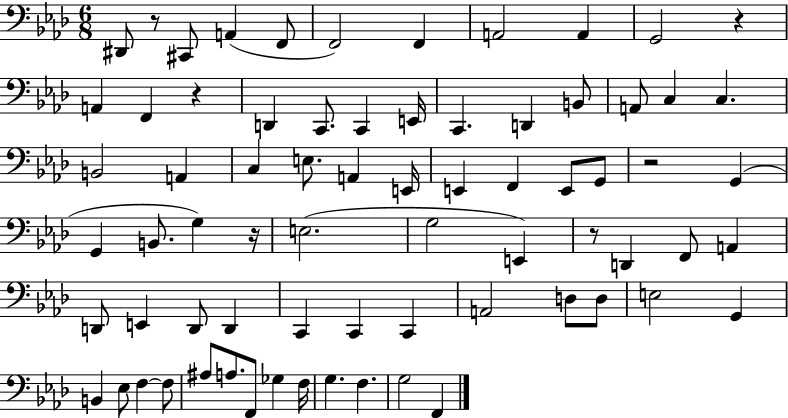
X:1
T:
M:6/8
L:1/8
K:Ab clef=bass
^D,, z ^C,, (=A,,2 F,, | F,,4) F,,2 | =A,,4 =A,,2 | G,,4 z2 |
=A,,2 F,,2 z2 | =D,,2 C,,3/2 C,,2 =E,,/2 | C,,3 =D,,2 =B,, | =A,, C,2 C,3 |
=B,,4 =A,,2 | C,2 =E,3/2 =A,,2 =E,,/2 | =E,,2 F,,2 =E,, G,, | z4 (G,,2 |
G,,2 =B,,3/2 G,2) z/2 | (=E,6 | G,4 =E,,2) | z =D,,2 F,, =A,,2 |
=D,, =E,,2 =D,, =D,,2 | C,,2 C,,2 C,,2 | =A,,4 =D, =D, | =E,4 G,,2 |
=B,,2 E, F,2- F, | ^A, =A,3/2 F,, _G,2 F,/2 | G,3 F,3 | G,4 F,,2 |]